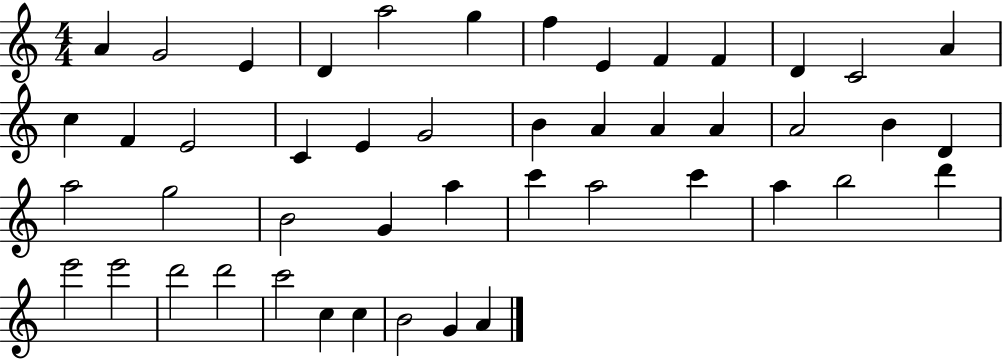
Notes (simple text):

A4/q G4/h E4/q D4/q A5/h G5/q F5/q E4/q F4/q F4/q D4/q C4/h A4/q C5/q F4/q E4/h C4/q E4/q G4/h B4/q A4/q A4/q A4/q A4/h B4/q D4/q A5/h G5/h B4/h G4/q A5/q C6/q A5/h C6/q A5/q B5/h D6/q E6/h E6/h D6/h D6/h C6/h C5/q C5/q B4/h G4/q A4/q